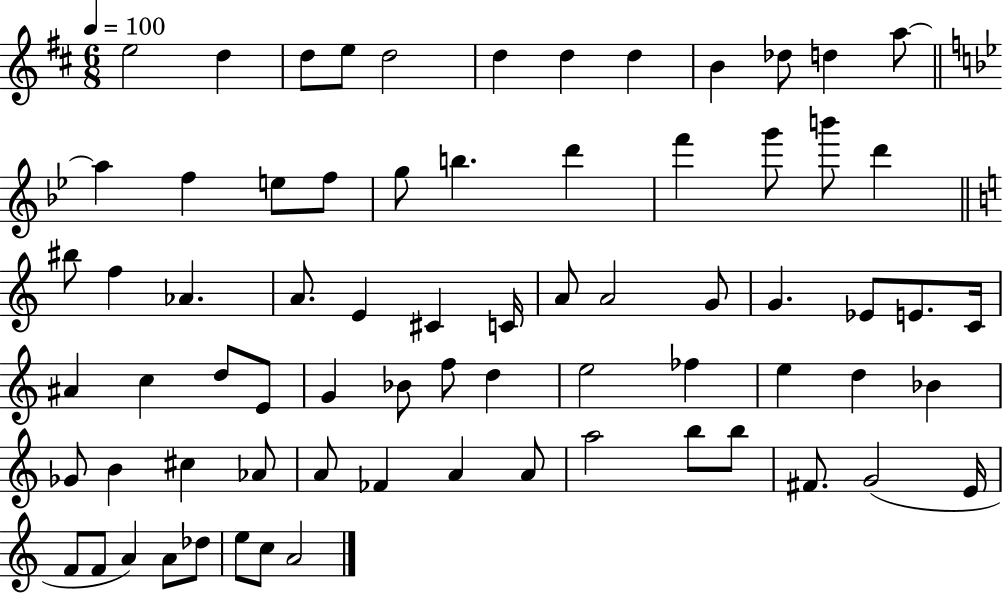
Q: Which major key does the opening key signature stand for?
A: D major